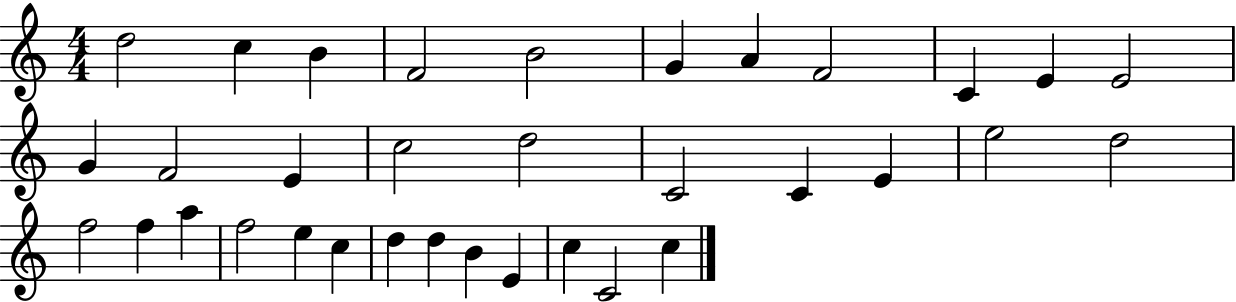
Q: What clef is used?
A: treble